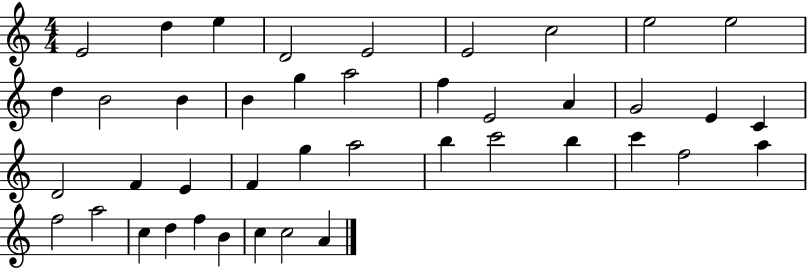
X:1
T:
M:4/4
L:1/8
K:C
E4 d2 e2 | D4 E4 | E4 c4 | e4 e4 |
d2 B4 B2 | B2 g2 a4 | f2 E4 A2 | G4 E2 C2 |
D4 F2 E2 | F2 g2 a4 | b2 c'4 b2 | c'2 f4 a2 |
f4 a4 | c2 d2 f2 B2 | c2 c4 A2 |]